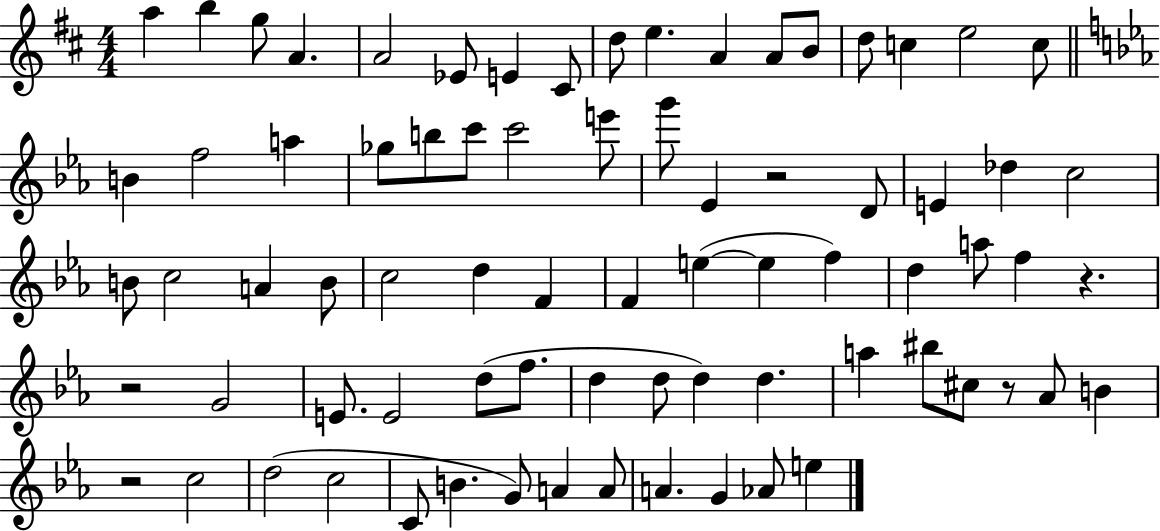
{
  \clef treble
  \numericTimeSignature
  \time 4/4
  \key d \major
  a''4 b''4 g''8 a'4. | a'2 ees'8 e'4 cis'8 | d''8 e''4. a'4 a'8 b'8 | d''8 c''4 e''2 c''8 | \break \bar "||" \break \key c \minor b'4 f''2 a''4 | ges''8 b''8 c'''8 c'''2 e'''8 | g'''8 ees'4 r2 d'8 | e'4 des''4 c''2 | \break b'8 c''2 a'4 b'8 | c''2 d''4 f'4 | f'4 e''4~( e''4 f''4) | d''4 a''8 f''4 r4. | \break r2 g'2 | e'8. e'2 d''8( f''8. | d''4 d''8 d''4) d''4. | a''4 bis''8 cis''8 r8 aes'8 b'4 | \break r2 c''2 | d''2( c''2 | c'8 b'4. g'8) a'4 a'8 | a'4. g'4 aes'8 e''4 | \break \bar "|."
}